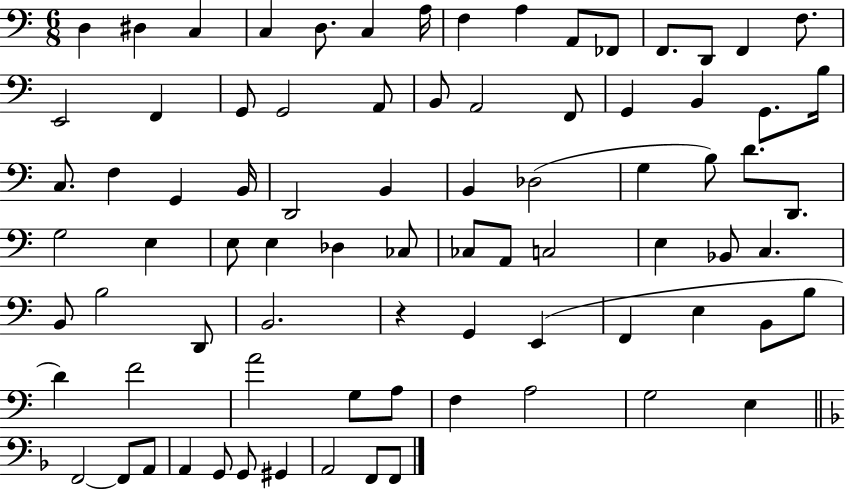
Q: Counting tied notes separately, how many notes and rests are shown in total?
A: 81